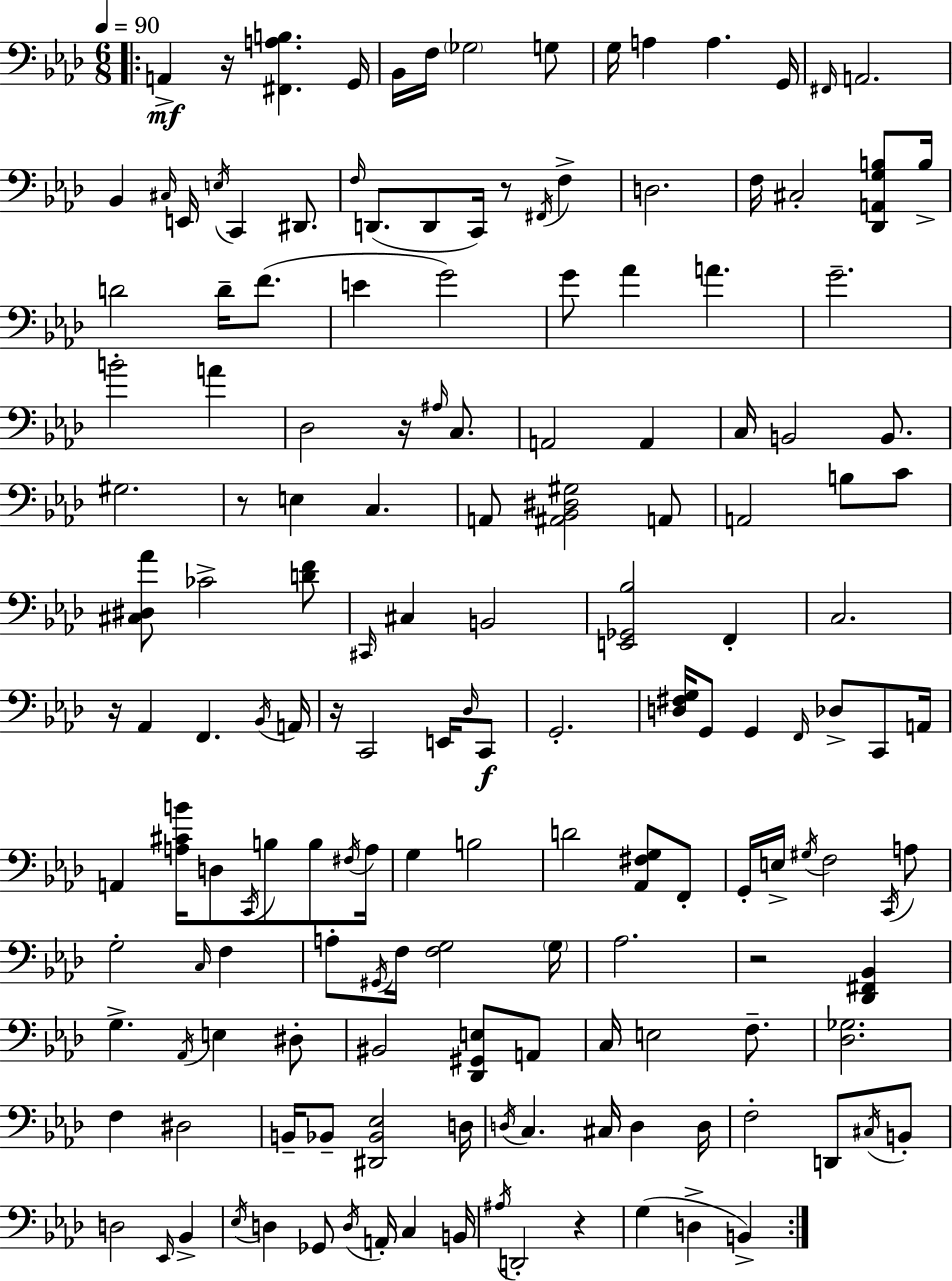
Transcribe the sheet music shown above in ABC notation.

X:1
T:
M:6/8
L:1/8
Q:1/4=90
K:Ab clef=bass
|: !mf!!accent!=A,,2 z/2 [^F,,=A,=B,]3 G,,/2 | B,,/2 F,/2 _G,4 =G, | G,/2 =A,2 =A,3 G,,/2 | {^F,,/2} =A,,6 |
B,,2 {^C,/2} =E,,/2 {/=E,/2} =C,,2 ^D,,3/2 | {F,/2} (=D,,3/2 =D,, C,,/2) z {/^F,,/2} !accent!=F,2 | =D,6 | F,/2 .^C,4 [D,,=A,,G,=B,] !accent!=B,/2 |
=D4 !tenuto!=D/2 (F3/2 | =E2 G4) | G A2 =A3 | !tenuto!G6 |
.=B4 =A2 | D,4 z/2 {^A,/2} C,3/2 | =A,,4 =A,,2 | C,/2 =B,,4 =B,,3/2 |
^G,6 | z =E,2 C,3 | =A,, [^A,,B,,^D,^G,]4 =A,, | =A,,4 =B, C |
[^C,^D,A] !accent!_C4 [=DF] | {^C,,/2} ^C,2 =B,,4 | [=E,,_G,,B,]4 .F,,2 | C,6 |
z/2 A,,2 F,,3 {/B,,/2} =A,,/2 | z/2 C,,4 =E,,/2 {D,/2} !f!C,, | .G,,6 | [=D,^F,G,]/2 G,, G,,2 {=F,,/2} !accent!_D, C,, =A,,/2 |
=A,,2 [=A,^C=B]/2 =D, {/=C,,/2} =B, =B, {/^F,/2} =A,/2 | G,2 =B,4 | =D4 [A,,^F,G,] .=F,, | .G,,/2 !accent!=E,/2 {/^G,/2} F,4 {/C,,/2} =A, |
.G,4 {C,/2} F,2 | .=A, {/^G,,/2} F,/2 [F,=G,]4 =G,/2 | A,6 | z4 [D,,^F,,B,,]2 |
!accent!G,3 {/A,,/2} =E,2 .^D, | ^B,,4 [D,,^G,,=E,] =A,, | C,/2 =E,4 !tenuto!F,3/2 | [D,_G,]6 |
F,2 ^D,4 | !tenuto!=B,,/2 !tenuto!_B,, [^D,,_B,,E,]4 =D,/2 | {/=D,/2} C,3 ^C,/2 =D,2 =D,/2 | .F,4 =D,, {/^C,/2} .=B,, |
=D,4 {E,,/2} !accent!B,,2 | {/E,/2} =D,2 _G,, {/=D,/2} .=A,,/2 C,2 =B,,/2 | {/^A,/2} .=D,,4 z2 | (G,2 !accent!=D,2 !accent!=B,,2) :|